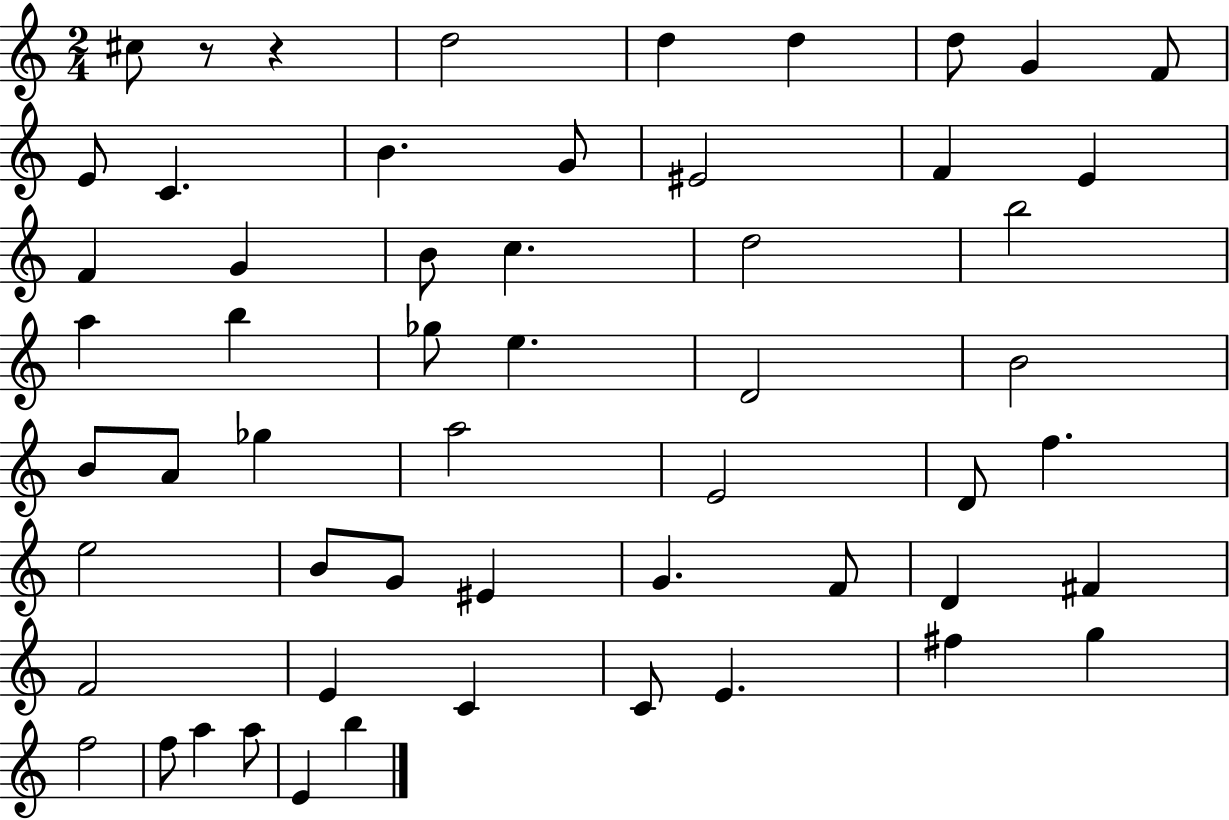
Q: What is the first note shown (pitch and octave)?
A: C#5